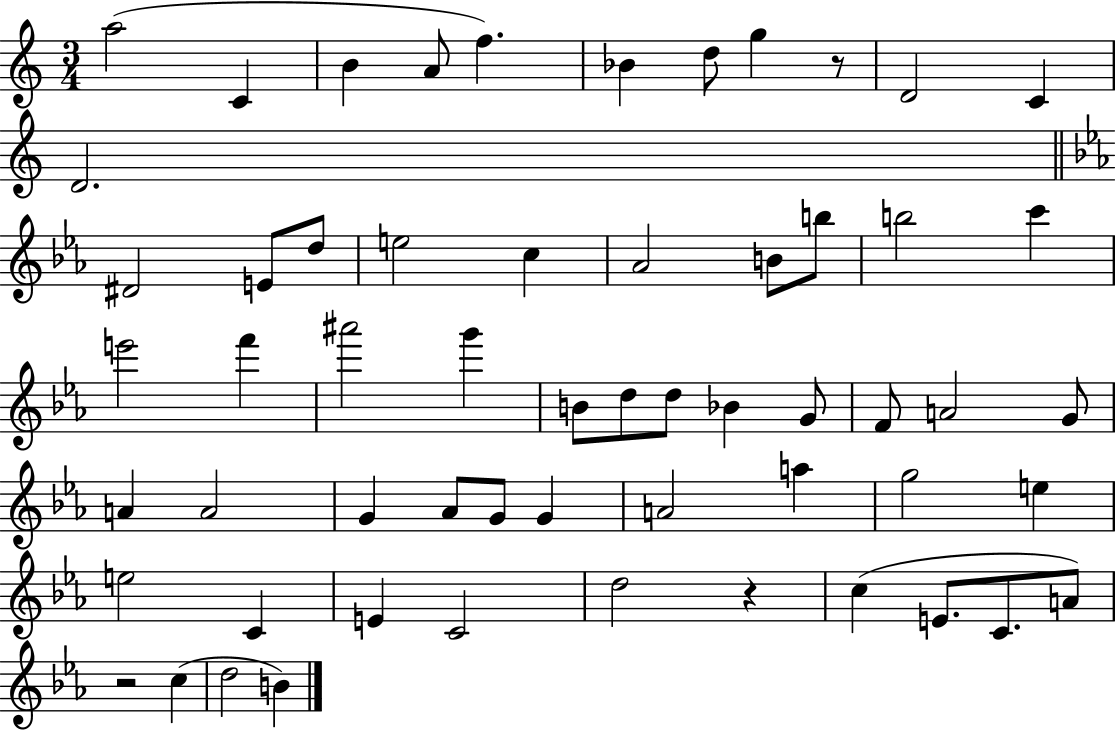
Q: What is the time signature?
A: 3/4